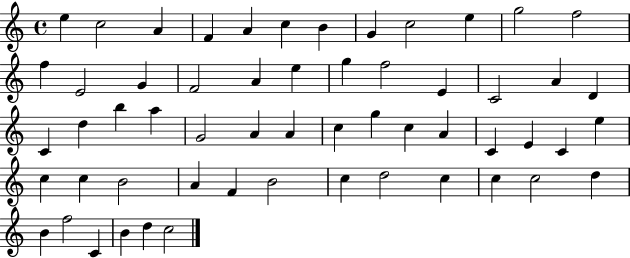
E5/q C5/h A4/q F4/q A4/q C5/q B4/q G4/q C5/h E5/q G5/h F5/h F5/q E4/h G4/q F4/h A4/q E5/q G5/q F5/h E4/q C4/h A4/q D4/q C4/q D5/q B5/q A5/q G4/h A4/q A4/q C5/q G5/q C5/q A4/q C4/q E4/q C4/q E5/q C5/q C5/q B4/h A4/q F4/q B4/h C5/q D5/h C5/q C5/q C5/h D5/q B4/q F5/h C4/q B4/q D5/q C5/h